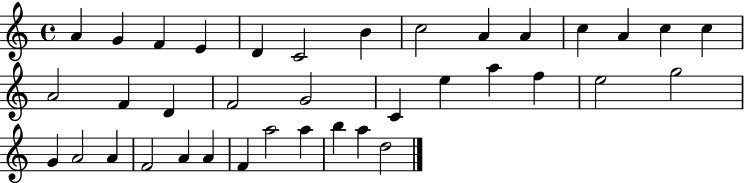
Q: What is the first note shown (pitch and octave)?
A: A4